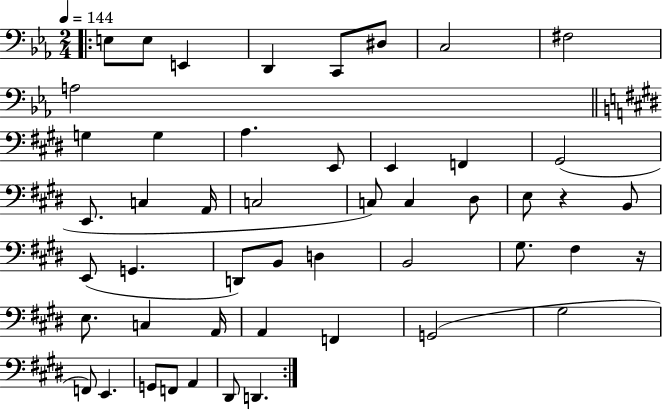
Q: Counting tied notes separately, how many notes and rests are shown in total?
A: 49